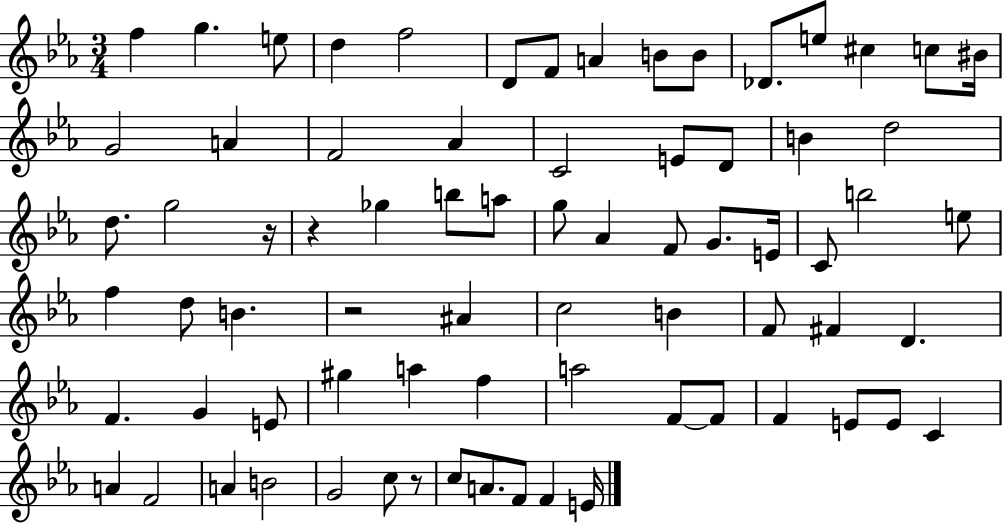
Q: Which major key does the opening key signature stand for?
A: Eb major